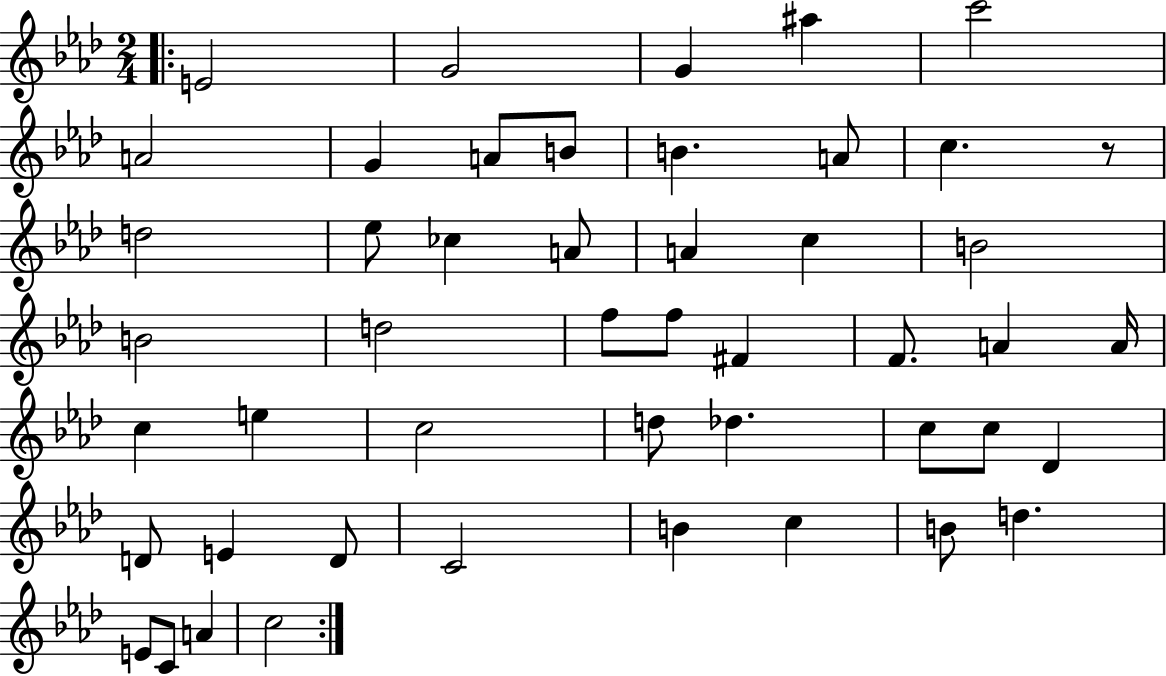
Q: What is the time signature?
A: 2/4